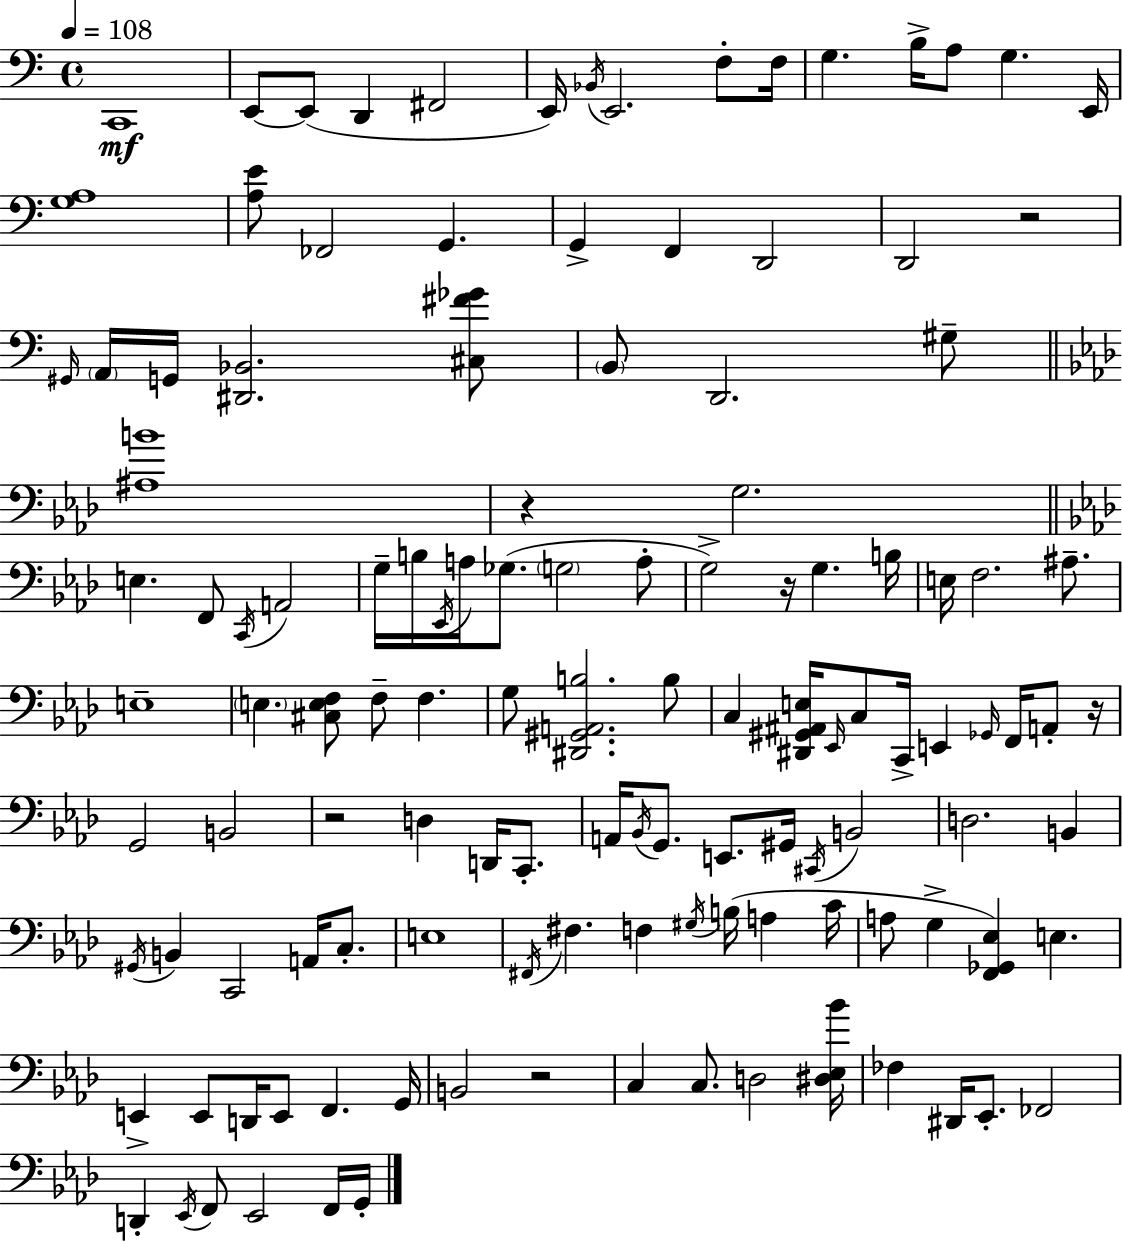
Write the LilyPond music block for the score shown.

{
  \clef bass
  \time 4/4
  \defaultTimeSignature
  \key c \major
  \tempo 4 = 108
  c,1\mf | e,8~ e,8( d,4 fis,2 | e,16) \acciaccatura { bes,16 } e,2. f8-. f16 | g4. b16-> a8 g4. e,16 | \break <g a>1 | <a e'>8 fes,2 g,4. | g,4-> f,4 d,2 | d,2 r2 | \break \grace { gis,16 } \parenthesize a,16 g,16 <dis, bes,>2. <cis fis' ges'>8 | \parenthesize b,8 d,2. gis8-- | \bar "||" \break \key f \minor <ais b'>1 | r4 g2. | \bar "||" \break \key f \minor e4. f,8 \acciaccatura { c,16 } a,2 | g16-- b16 \acciaccatura { ees,16 } a16 ges8.( \parenthesize g2 a8-. | g2->) r16 g4. b16 | e16 f2. ais8.-- | \break e1-- | \parenthesize e4. <cis e f>8 f8-- f4. | g8 <dis, gis, a, b>2. b8 | c4 <dis, gis, ais, e>16 \grace { ees,16 } c8 c,16-> e,4 \grace { ges,16 } f,16 a,8-. r16 | \break g,2 b,2 | r2 d4 d,16 c,8.-. | a,16 \acciaccatura { bes,16 } g,8. e,8. gis,16 \acciaccatura { cis,16 } b,2 | d2. b,4 | \break \acciaccatura { gis,16 } b,4 c,2 a,16 c8.-. | e1 | \acciaccatura { fis,16 } fis4. f4 \acciaccatura { gis16 } b16( a4 c'16 | a8 g4-> <f, ges, ees>4) e4. | \break e,4-> e,8 d,16 e,8 f,4. g,16 | b,2 r2 | c4 c8. d2 <dis ees bes'>16 | fes4 dis,16 ees,8.-. fes,2 | \break d,4-. \acciaccatura { ees,16 } f,8 ees,2 f,16 g,16-. | \bar "|."
}